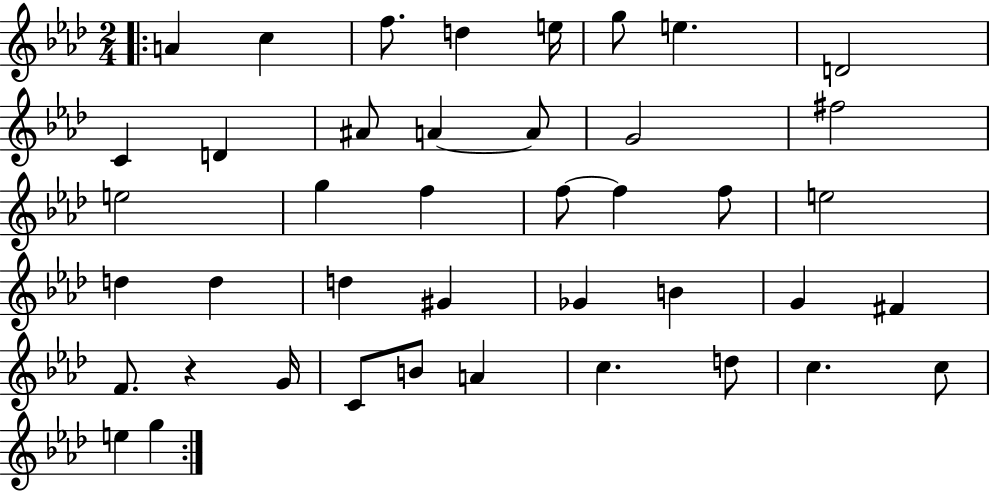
A4/q C5/q F5/e. D5/q E5/s G5/e E5/q. D4/h C4/q D4/q A#4/e A4/q A4/e G4/h F#5/h E5/h G5/q F5/q F5/e F5/q F5/e E5/h D5/q D5/q D5/q G#4/q Gb4/q B4/q G4/q F#4/q F4/e. R/q G4/s C4/e B4/e A4/q C5/q. D5/e C5/q. C5/e E5/q G5/q